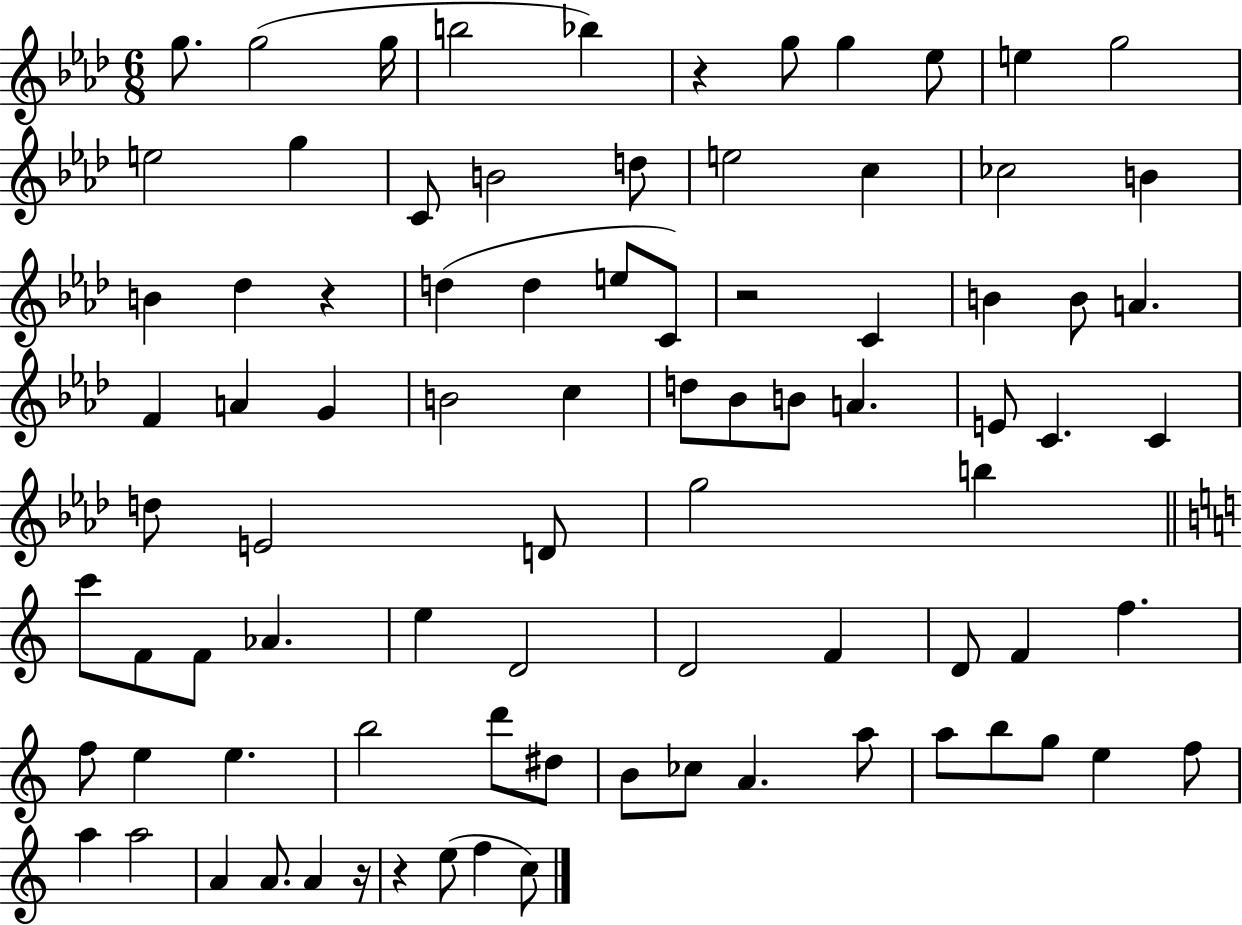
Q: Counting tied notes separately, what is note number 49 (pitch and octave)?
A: F4